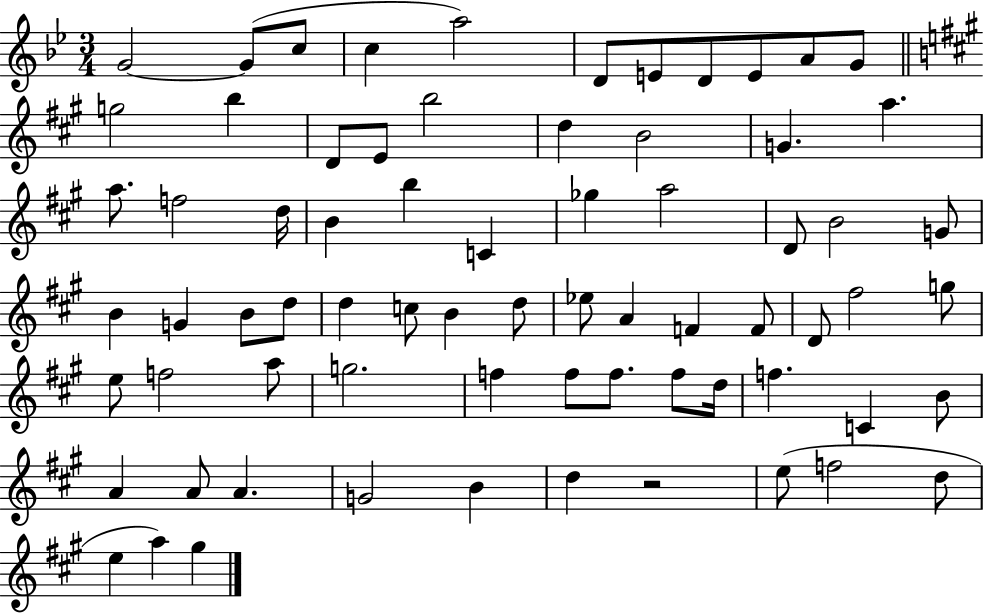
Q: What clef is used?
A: treble